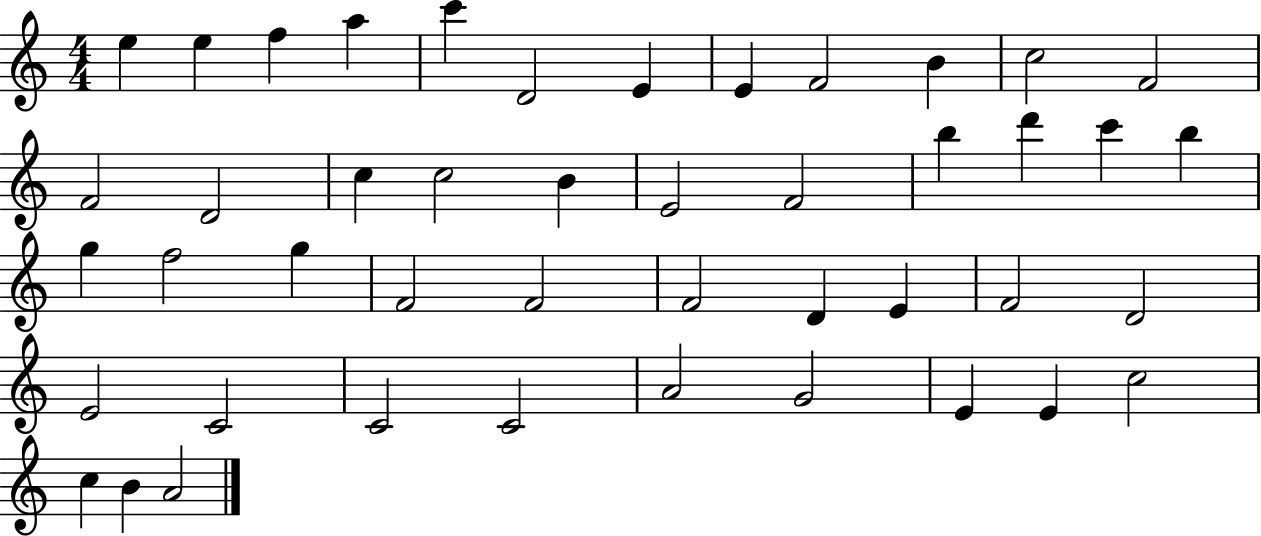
X:1
T:
M:4/4
L:1/8
K:C
e2 e2 f2 a2 | c'2 D4 E2 | E2 F4 B2 | c4 F4 |
F4 D4 | c2 c4 B2 | E4 F4 | b2 d'2 c'2 b2 |
g2 f4 g2 | F4 F4 | F4 D2 E2 | F4 D4 |
E4 C4 | C4 C4 | A4 G4 | E2 E2 c4 |
c2 B2 A4 |]